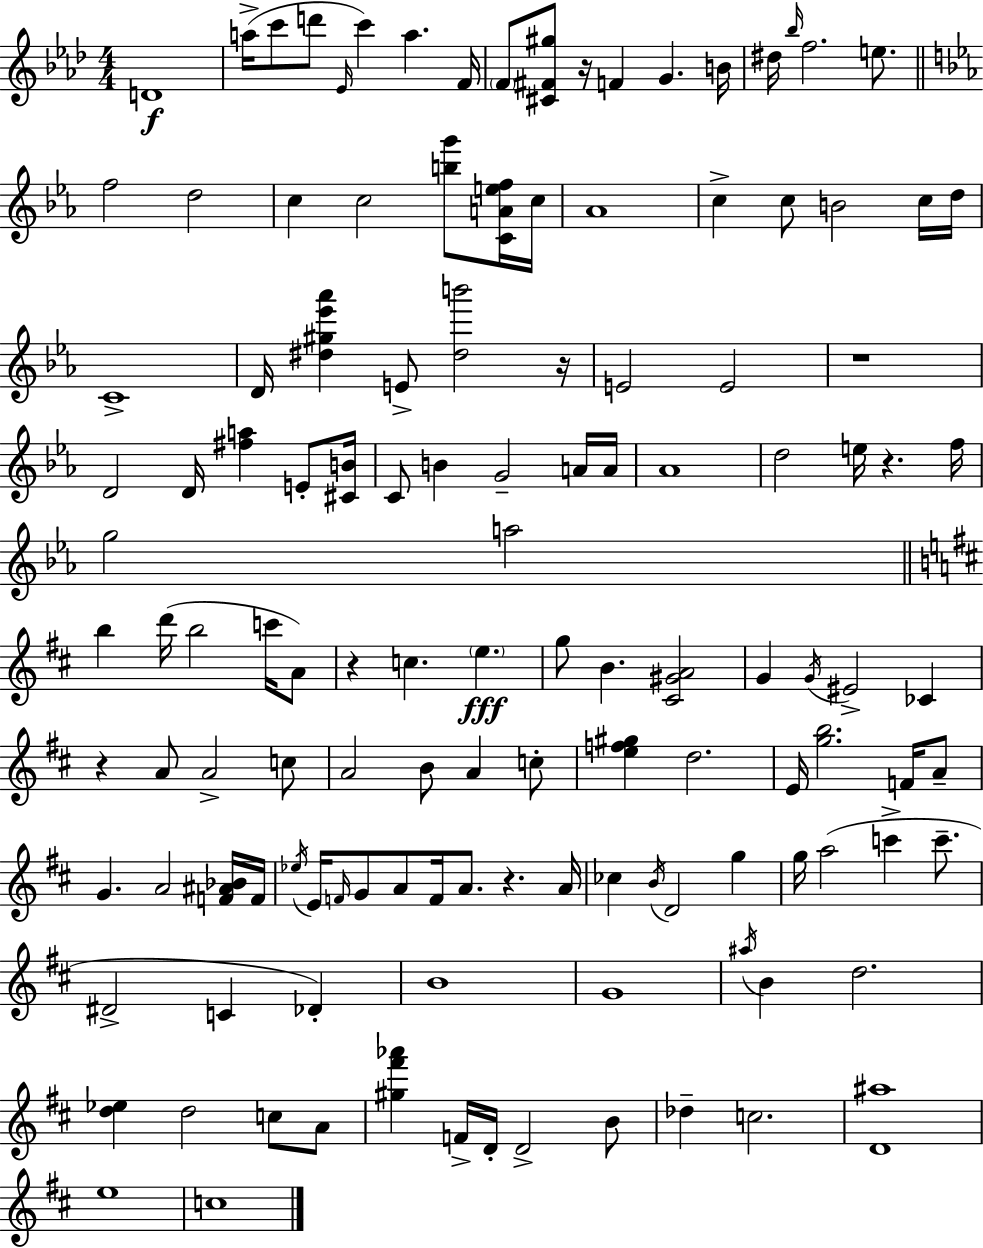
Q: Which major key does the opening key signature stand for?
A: Ab major